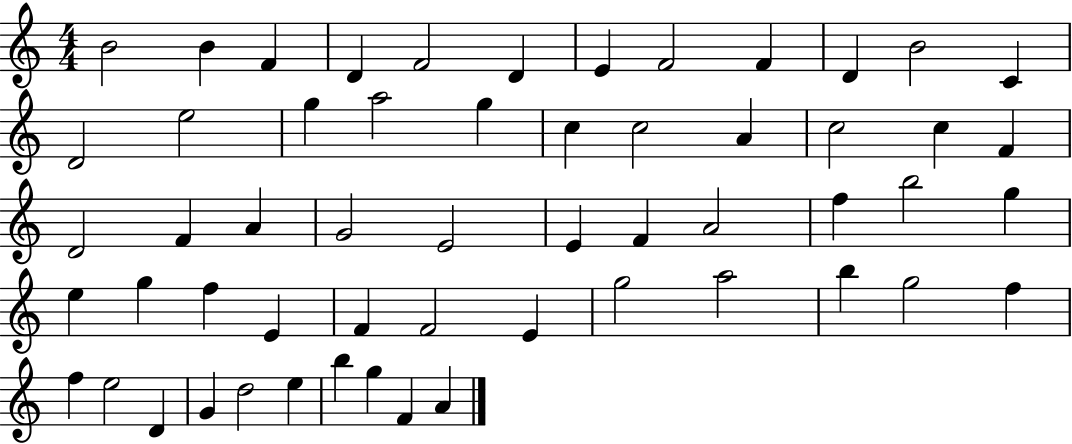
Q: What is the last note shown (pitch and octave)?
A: A4